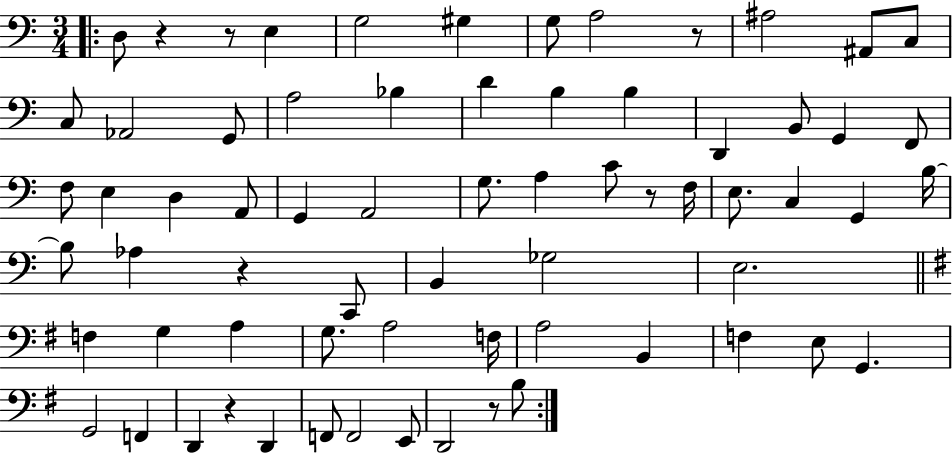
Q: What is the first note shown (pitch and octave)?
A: D3